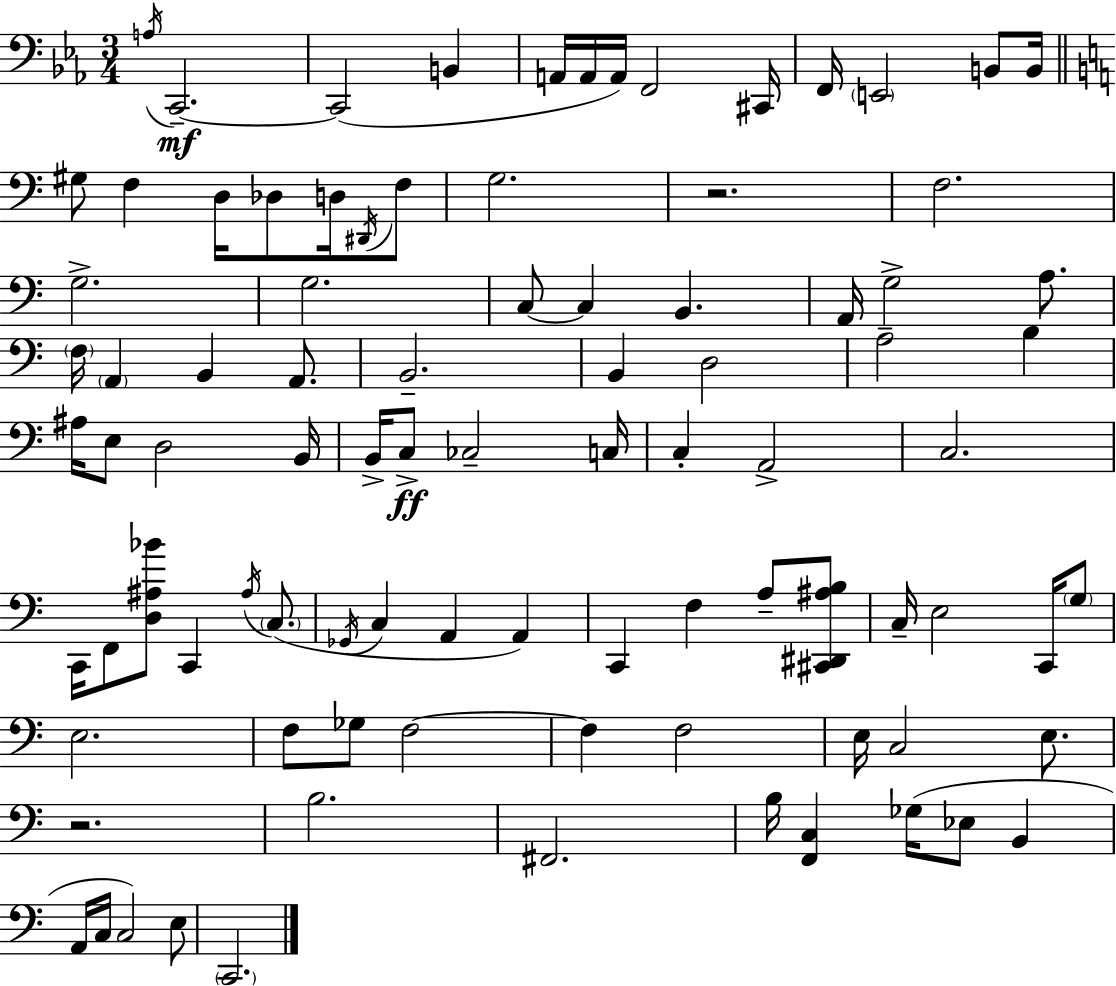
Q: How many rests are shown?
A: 2